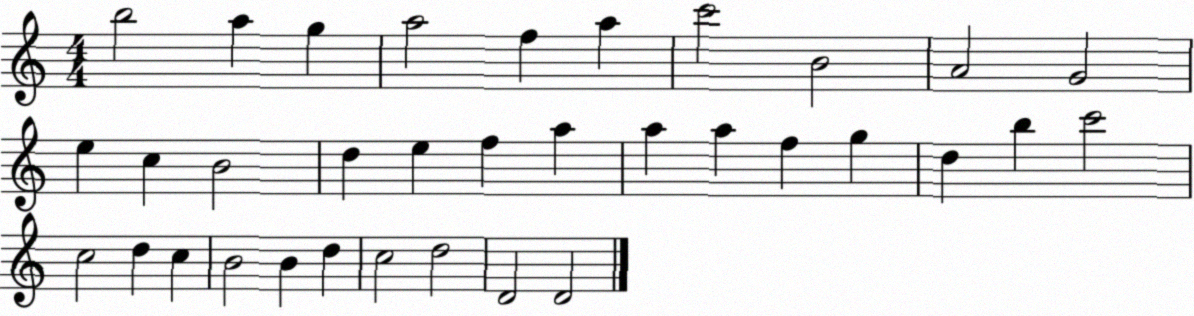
X:1
T:
M:4/4
L:1/8
K:C
b4 a2 g2 | a4 f2 a2 | c'4 B4 | A4 G4 |
e2 c2 B4 | d2 e2 f2 a2 | a2 a2 f2 g2 | d2 b2 c'4 |
c4 d2 c2 | B4 B2 d2 | c4 d4 | D4 D4 |]